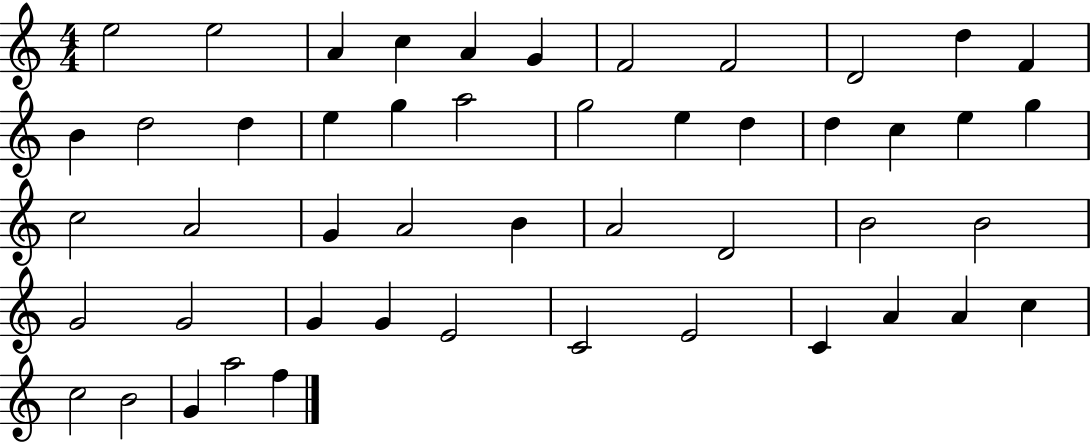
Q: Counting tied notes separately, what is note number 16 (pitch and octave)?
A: G5